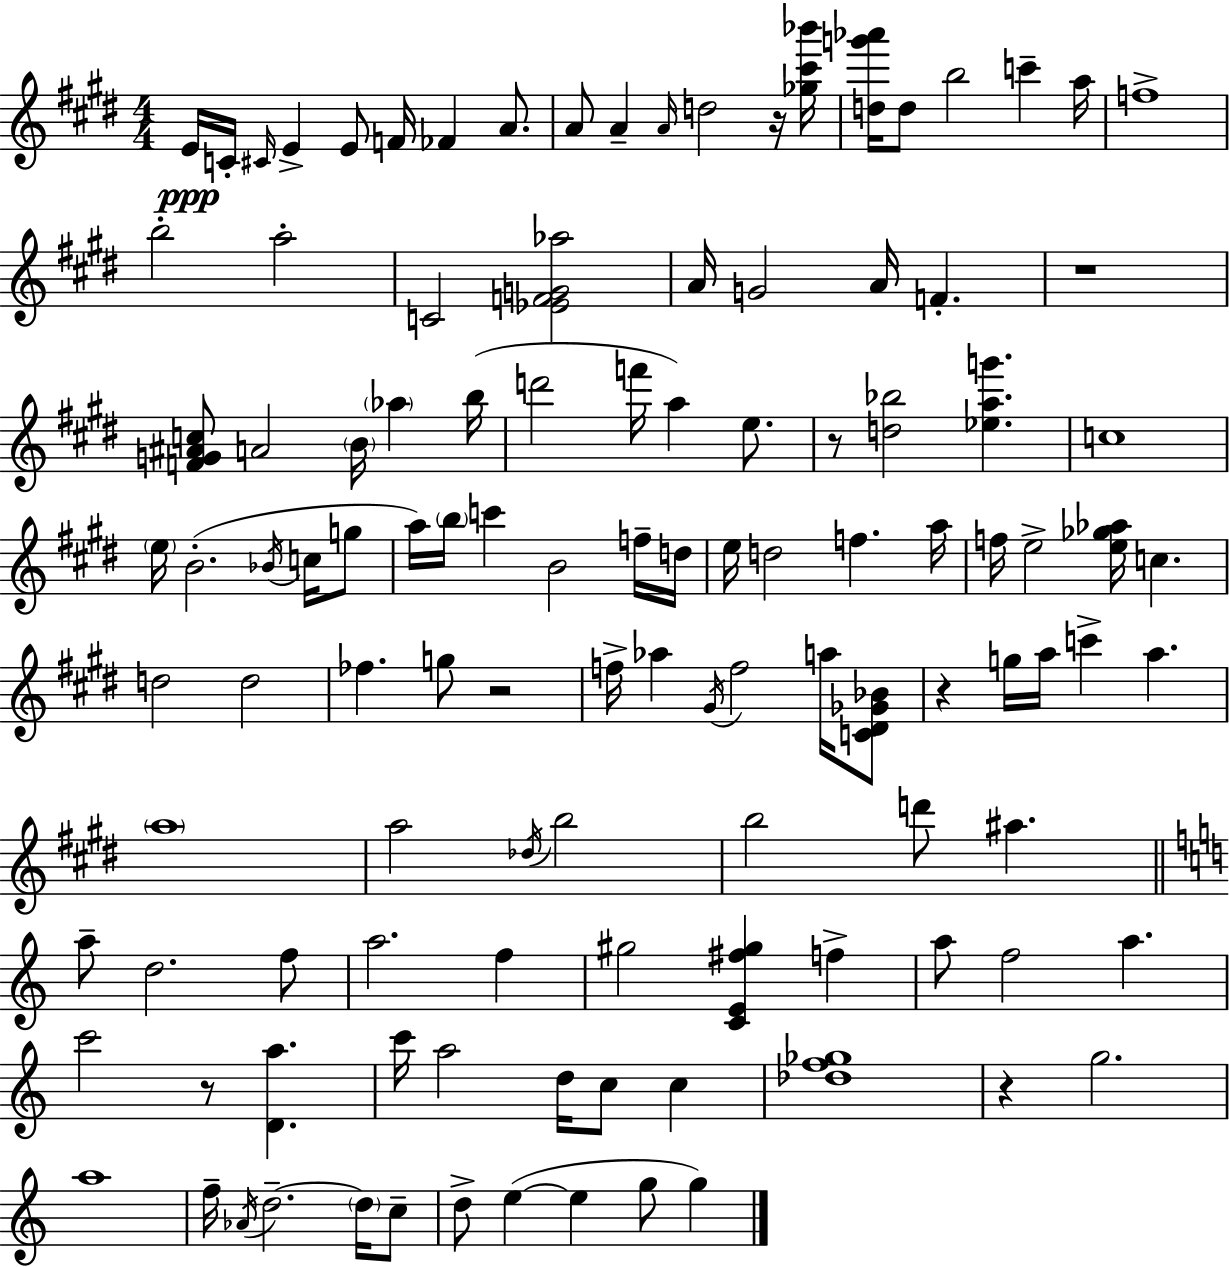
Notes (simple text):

E4/s C4/s {C#4/s} E4/q E4/e F4/s Fb4/q A4/e. A4/e A4/q {A4/s} D5/h R/s [Gb5,C#6,Bb6]/s [D5,G6,Ab6]/s D5/e B5/h C6/q A5/s F5/w B5/h A5/h C4/h [Eb4,F4,G4,Ab5]/h A4/s G4/h A4/s F4/q. R/w [F4,G4,A#4,C5]/e A4/h B4/s Ab5/q B5/s D6/h F6/s A5/q E5/e. R/e [D5,Bb5]/h [Eb5,A5,G6]/q. C5/w E5/s B4/h. {Bb4/s} C5/s G5/e A5/s B5/s C6/q B4/h F5/s D5/s E5/s D5/h F5/q. A5/s F5/s E5/h [E5,Gb5,Ab5]/s C5/q. D5/h D5/h Fb5/q. G5/e R/h F5/s Ab5/q {G#4/s} F5/h A5/s [C4,D#4,Gb4,Bb4]/e R/q G5/s A5/s C6/q A5/q. A5/w A5/h {Db5/s} B5/h B5/h D6/e A#5/q. A5/e D5/h. F5/e A5/h. F5/q G#5/h [C4,E4,F#5,G#5]/q F5/q A5/e F5/h A5/q. C6/h R/e [D4,A5]/q. C6/s A5/h D5/s C5/e C5/q [Db5,F5,Gb5]/w R/q G5/h. A5/w F5/s {Ab4/s} D5/h. D5/s C5/e D5/e E5/q E5/q G5/e G5/q